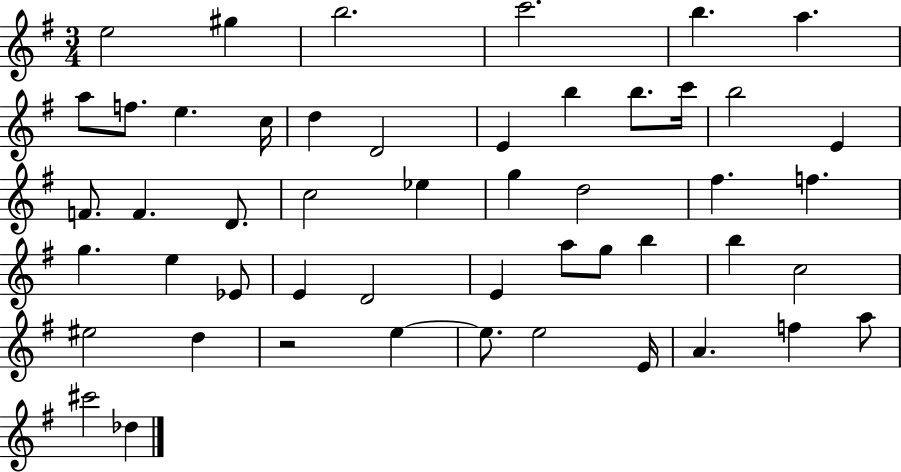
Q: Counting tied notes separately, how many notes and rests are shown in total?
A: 50